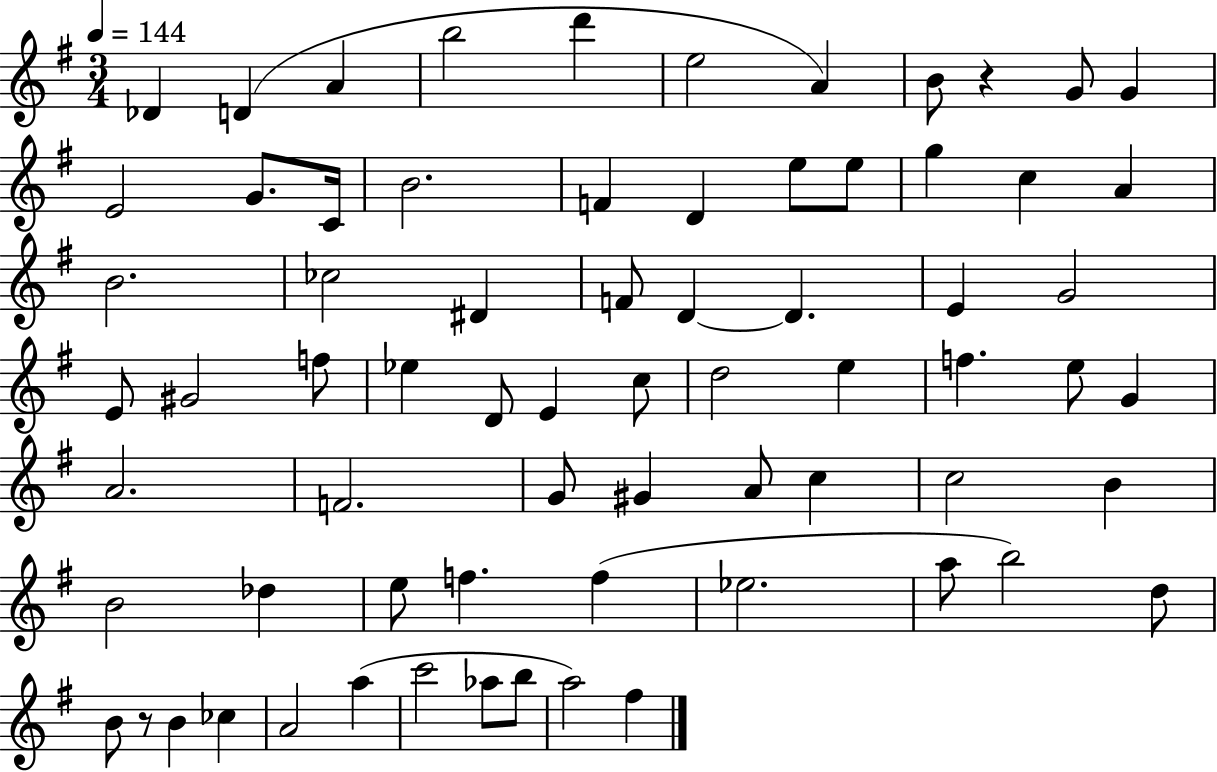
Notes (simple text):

Db4/q D4/q A4/q B5/h D6/q E5/h A4/q B4/e R/q G4/e G4/q E4/h G4/e. C4/s B4/h. F4/q D4/q E5/e E5/e G5/q C5/q A4/q B4/h. Cb5/h D#4/q F4/e D4/q D4/q. E4/q G4/h E4/e G#4/h F5/e Eb5/q D4/e E4/q C5/e D5/h E5/q F5/q. E5/e G4/q A4/h. F4/h. G4/e G#4/q A4/e C5/q C5/h B4/q B4/h Db5/q E5/e F5/q. F5/q Eb5/h. A5/e B5/h D5/e B4/e R/e B4/q Cb5/q A4/h A5/q C6/h Ab5/e B5/e A5/h F#5/q